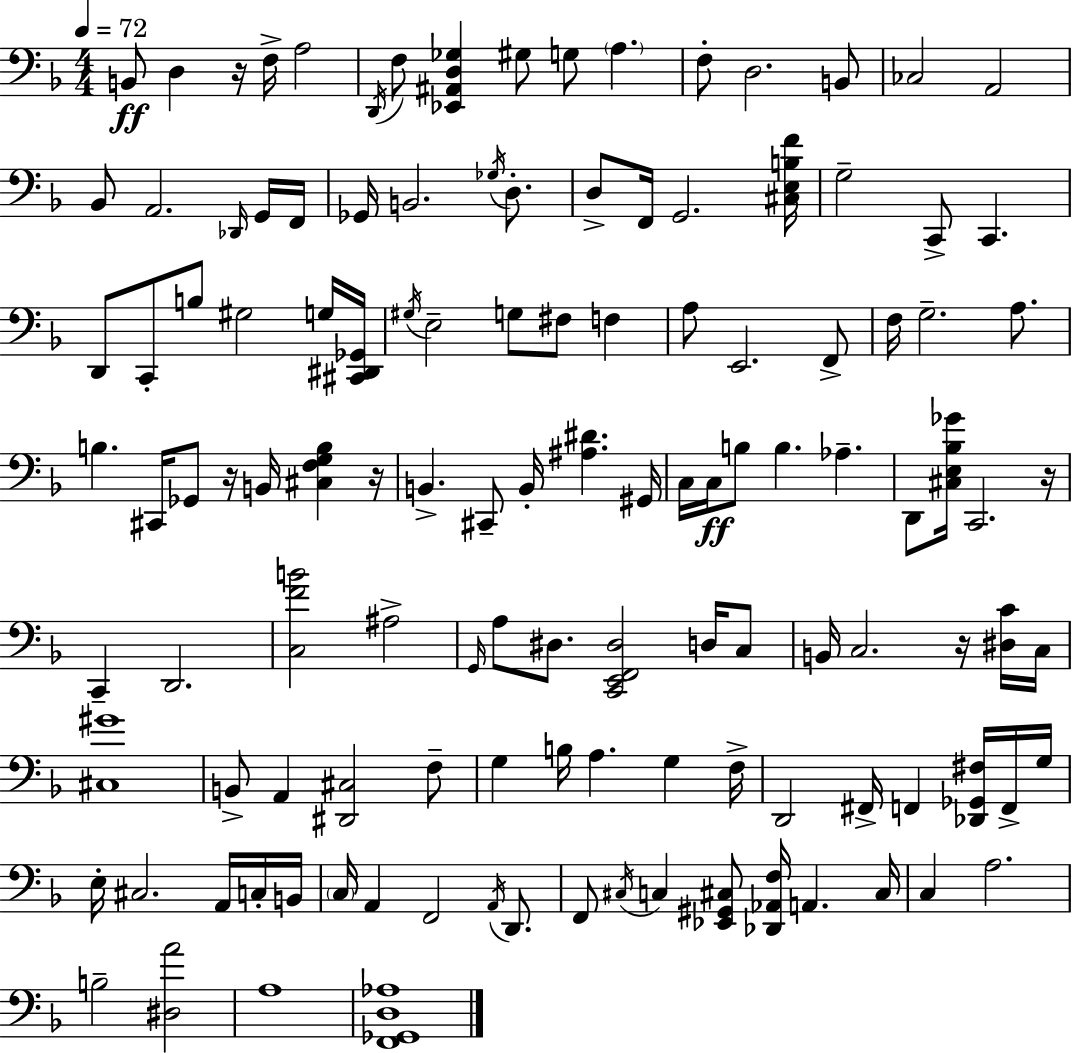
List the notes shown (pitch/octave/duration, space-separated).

B2/e D3/q R/s F3/s A3/h {D2/s} F3/e [Eb2,A#2,D3,Gb3]/q G#3/e G3/e A3/q. F3/e D3/h. B2/e Cb3/h A2/h Bb2/e A2/h. {Db2/s} G2/s F2/s Gb2/s B2/h. {Gb3/s} D3/e. D3/e F2/s G2/h. [C#3,E3,B3,F4]/s G3/h C2/e C2/q. D2/e C2/e B3/e G#3/h G3/s [C#2,D#2,Gb2]/s {G#3/s} E3/h G3/e F#3/e F3/q A3/e E2/h. F2/e F3/s G3/h. A3/e. B3/q. C#2/s Gb2/e R/s B2/s [C#3,F3,G3,B3]/q R/s B2/q. C#2/e B2/s [A#3,D#4]/q. G#2/s C3/s C3/s B3/e B3/q. Ab3/q. D2/e [C#3,E3,Bb3,Gb4]/s C2/h. R/s C2/q D2/h. [C3,F4,B4]/h A#3/h {G2/s} A3/e D#3/e. [C2,E2,F2,D#3]/h D3/s C3/e B2/s C3/h. R/s [D#3,C4]/s C3/s [C#3,G#4]/w B2/e A2/q [D#2,C#3]/h F3/e G3/q B3/s A3/q. G3/q F3/s D2/h F#2/s F2/q [Db2,Gb2,F#3]/s F2/s G3/s E3/s C#3/h. A2/s C3/s B2/s C3/s A2/q F2/h {A2/s} D2/e. F2/e {C#3/s} C3/q [Eb2,G#2,C#3]/e [Db2,Ab2,F3]/s A2/q. C#3/s C3/q A3/h. B3/h [D#3,A4]/h A3/w [F2,Gb2,D3,Ab3]/w